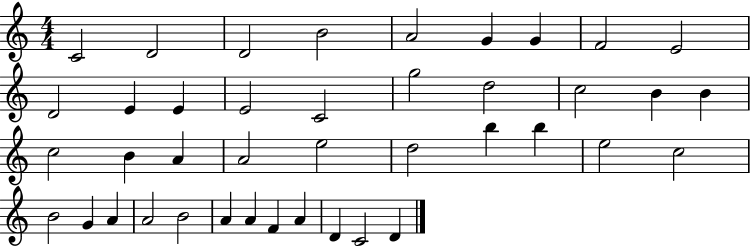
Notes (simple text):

C4/h D4/h D4/h B4/h A4/h G4/q G4/q F4/h E4/h D4/h E4/q E4/q E4/h C4/h G5/h D5/h C5/h B4/q B4/q C5/h B4/q A4/q A4/h E5/h D5/h B5/q B5/q E5/h C5/h B4/h G4/q A4/q A4/h B4/h A4/q A4/q F4/q A4/q D4/q C4/h D4/q